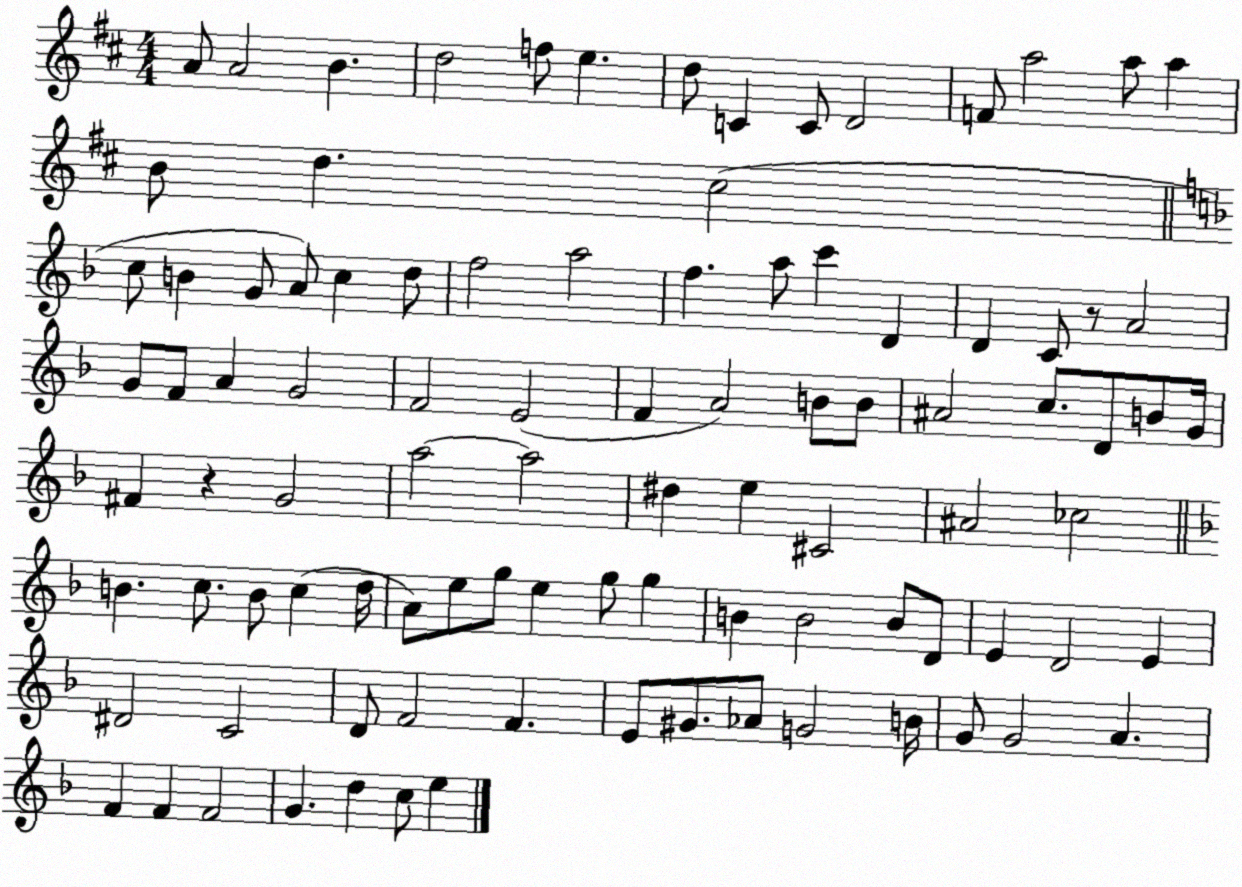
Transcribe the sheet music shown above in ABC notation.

X:1
T:
M:4/4
L:1/8
K:D
A A4 B3 | d4 =f e3 | d =C2 =C D4 | =F a4 a a2 |
B d3 (c4 ||
K:Dm
c =B2 G A) c2 d | f4 a4 | f3 a c'2 D2 | D2 C z A4 |
G F A2 G4 | F4 (E4 | F2 A4) =B =B | ^A4 c3/2 D =B G/2 |
^F2 z2 G4 | a4- a4 | ^d2 e2 ^C4 | ^A4 _c4 ||
K:Dm
=B3 c3/2 =B (c2 d/2 | A) e g e2 g g2 | =B2 =B4 =B D | E2 D4 E2 |
^D4 C4 | D F4 F3 | E ^G3/2 _A =G4 =B/2 | G G4 A3 |
F2 F2 F4 | G3 d2 c e2 |]